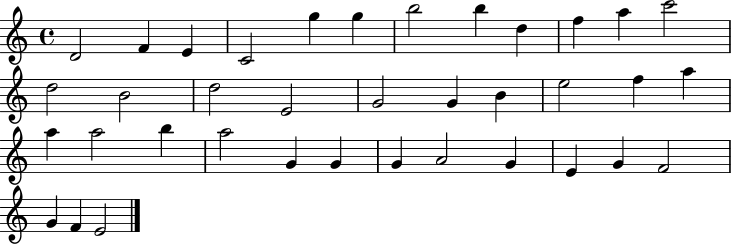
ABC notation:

X:1
T:
M:C
L:1/8
K:C
D4 F2 E2 | C4 g2 g2 | b4 b2 d2 | f2 a2 c'4 |
d4 B4 | d4 E4 | G4 G2 B2 | e4 f2 a2 |
a2 a4 b2 | a4 G2 G2 | G2 A4 G2 | E2 G2 F4 |
G2 F2 E4 |]